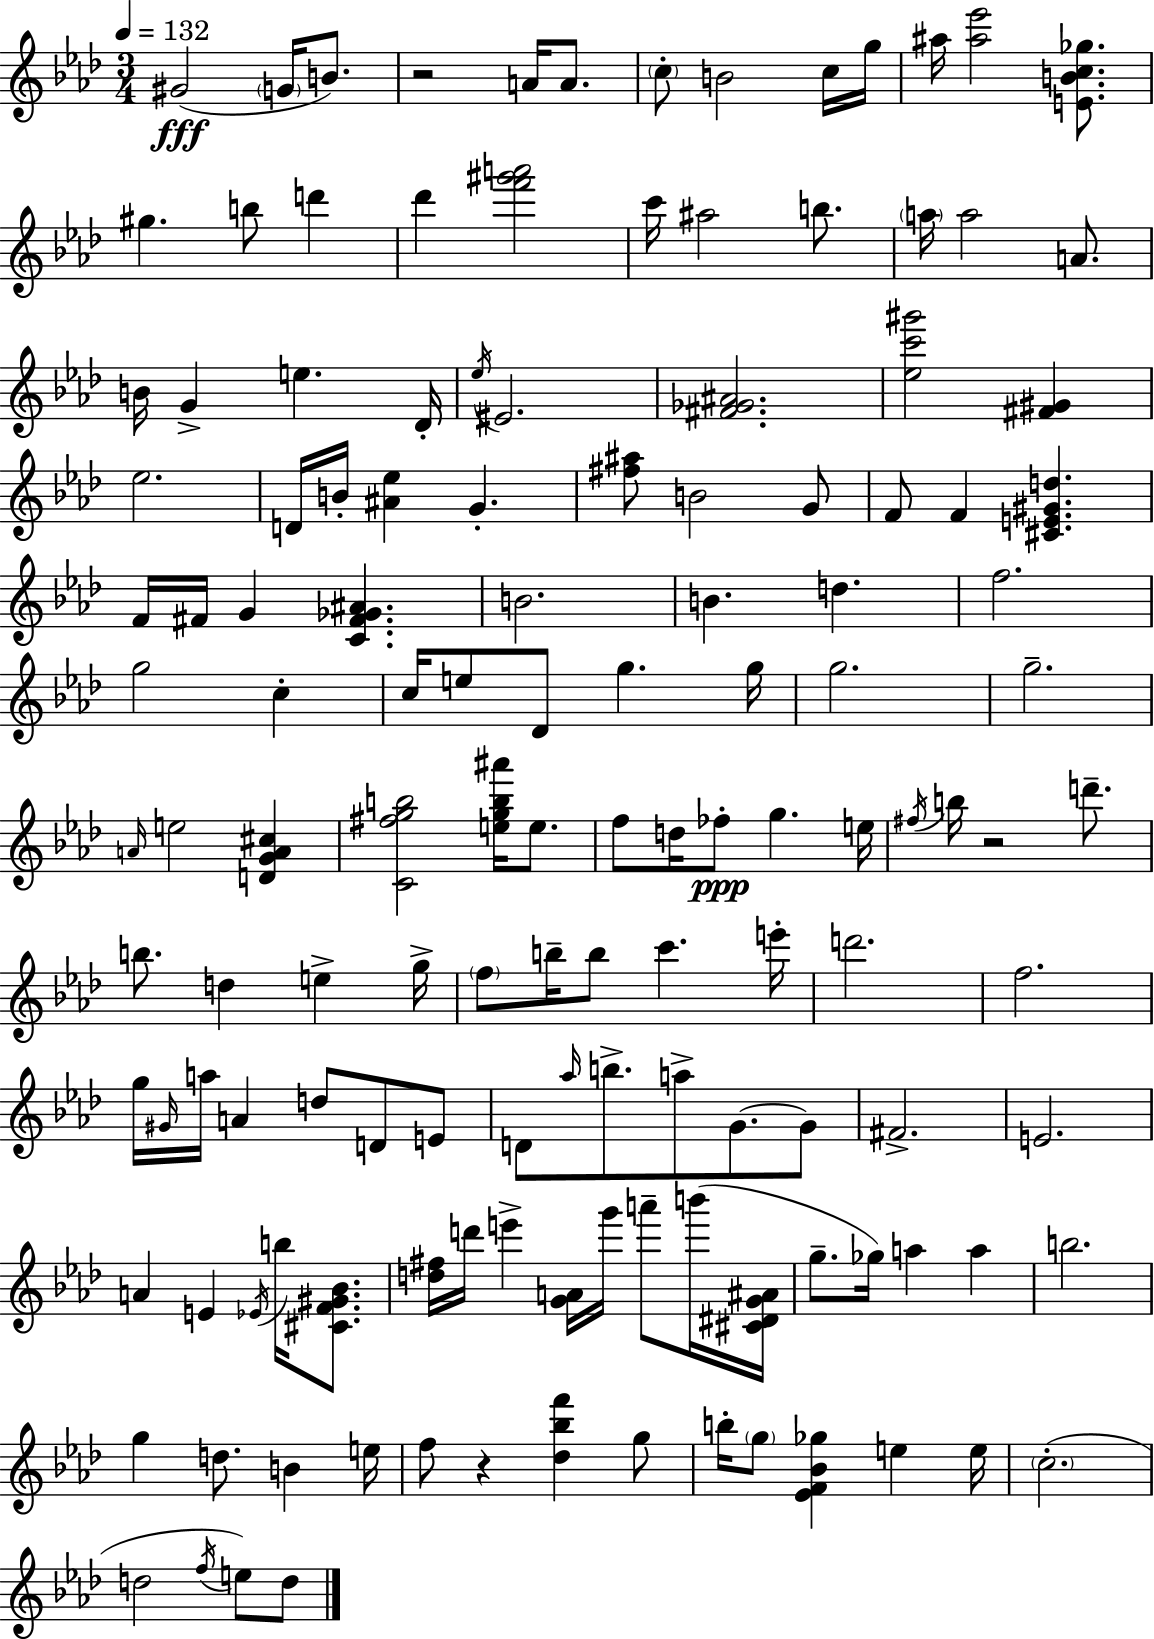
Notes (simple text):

G#4/h G4/s B4/e. R/h A4/s A4/e. C5/e B4/h C5/s G5/s A#5/s [A#5,Eb6]/h [E4,B4,C5,Gb5]/e. G#5/q. B5/e D6/q Db6/q [F6,G#6,A6]/h C6/s A#5/h B5/e. A5/s A5/h A4/e. B4/s G4/q E5/q. Db4/s {Eb5/s} E#4/h. [F#4,Gb4,A#4]/h. [Eb5,C6,G#6]/h [F#4,G#4]/q Eb5/h. D4/s B4/s [A#4,Eb5]/q G4/q. [F#5,A#5]/e B4/h G4/e F4/e F4/q [C#4,E4,G#4,D5]/q. F4/s F#4/s G4/q [C4,F#4,Gb4,A#4]/q. B4/h. B4/q. D5/q. F5/h. G5/h C5/q C5/s E5/e Db4/e G5/q. G5/s G5/h. G5/h. {A4/s} E5/h [D4,G4,A4,C#5]/q [C4,F#5,G5,B5]/h [E5,G5,B5,A#6]/s E5/e. F5/e D5/s Fb5/e G5/q. E5/s {F#5/s} B5/s R/h D6/e. B5/e. D5/q E5/q G5/s F5/e B5/s B5/e C6/q. E6/s D6/h. F5/h. G5/s {G#4/s} A5/s A4/q D5/e D4/e E4/e D4/e {Ab5/s} B5/e. A5/e G4/e. G4/e F#4/h. E4/h. A4/q E4/q {Eb4/s} B5/s [C#4,F4,G#4,Bb4]/e. [D5,F#5]/s D6/s E6/q [G4,A4]/s G6/s A6/e B6/s [C#4,D#4,G4,A#4]/s G5/e. Gb5/s A5/q A5/q B5/h. G5/q D5/e. B4/q E5/s F5/e R/q [Db5,Bb5,F6]/q G5/e B5/s G5/e [Eb4,F4,Bb4,Gb5]/q E5/q E5/s C5/h. D5/h {F5/s} E5/e D5/e